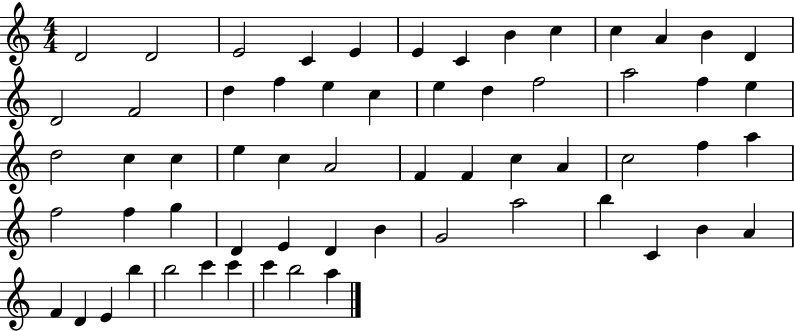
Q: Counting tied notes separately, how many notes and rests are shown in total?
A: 61